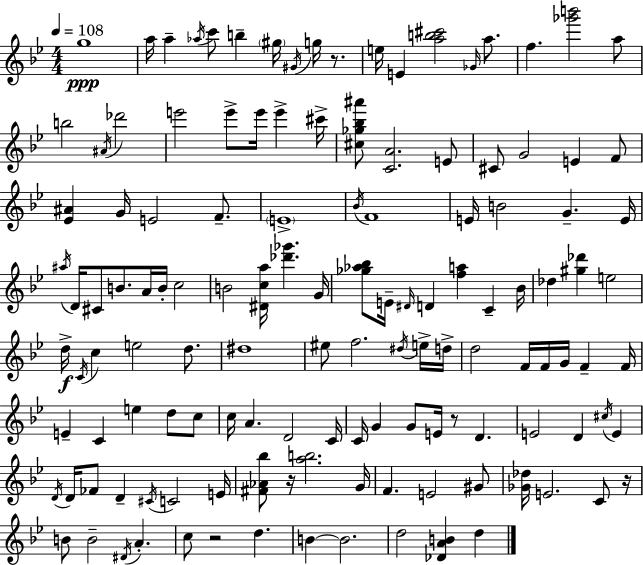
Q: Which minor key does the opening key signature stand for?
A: G minor